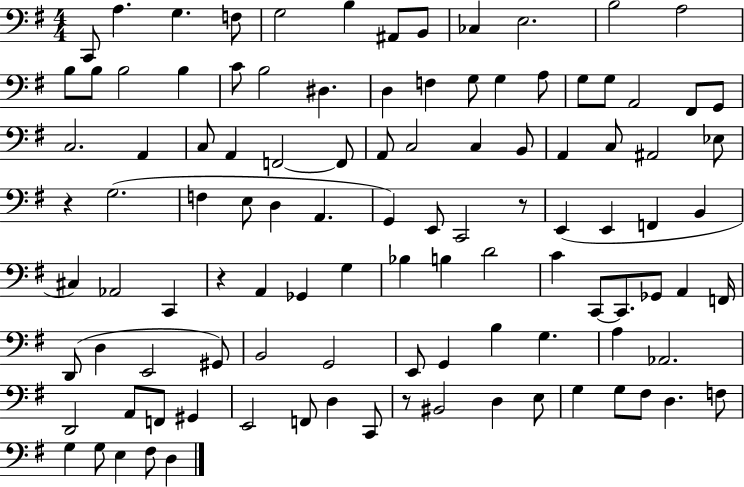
C2/e A3/q. G3/q. F3/e G3/h B3/q A#2/e B2/e Cb3/q E3/h. B3/h A3/h B3/e B3/e B3/h B3/q C4/e B3/h D#3/q. D3/q F3/q G3/e G3/q A3/e G3/e G3/e A2/h F#2/e G2/e C3/h. A2/q C3/e A2/q F2/h F2/e A2/e C3/h C3/q B2/e A2/q C3/e A#2/h Eb3/e R/q G3/h. F3/q E3/e D3/q A2/q. G2/q E2/e C2/h R/e E2/q E2/q F2/q B2/q C#3/q Ab2/h C2/q R/q A2/q Gb2/q G3/q Bb3/q B3/q D4/h C4/q C2/e C2/e. Gb2/e A2/q F2/s D2/e D3/q E2/h G#2/e B2/h G2/h E2/e G2/q B3/q G3/q. A3/q Ab2/h. D2/h A2/e F2/e G#2/q E2/h F2/e D3/q C2/e R/e B#2/h D3/q E3/e G3/q G3/e F#3/e D3/q. F3/e G3/q G3/e E3/q F#3/e D3/q